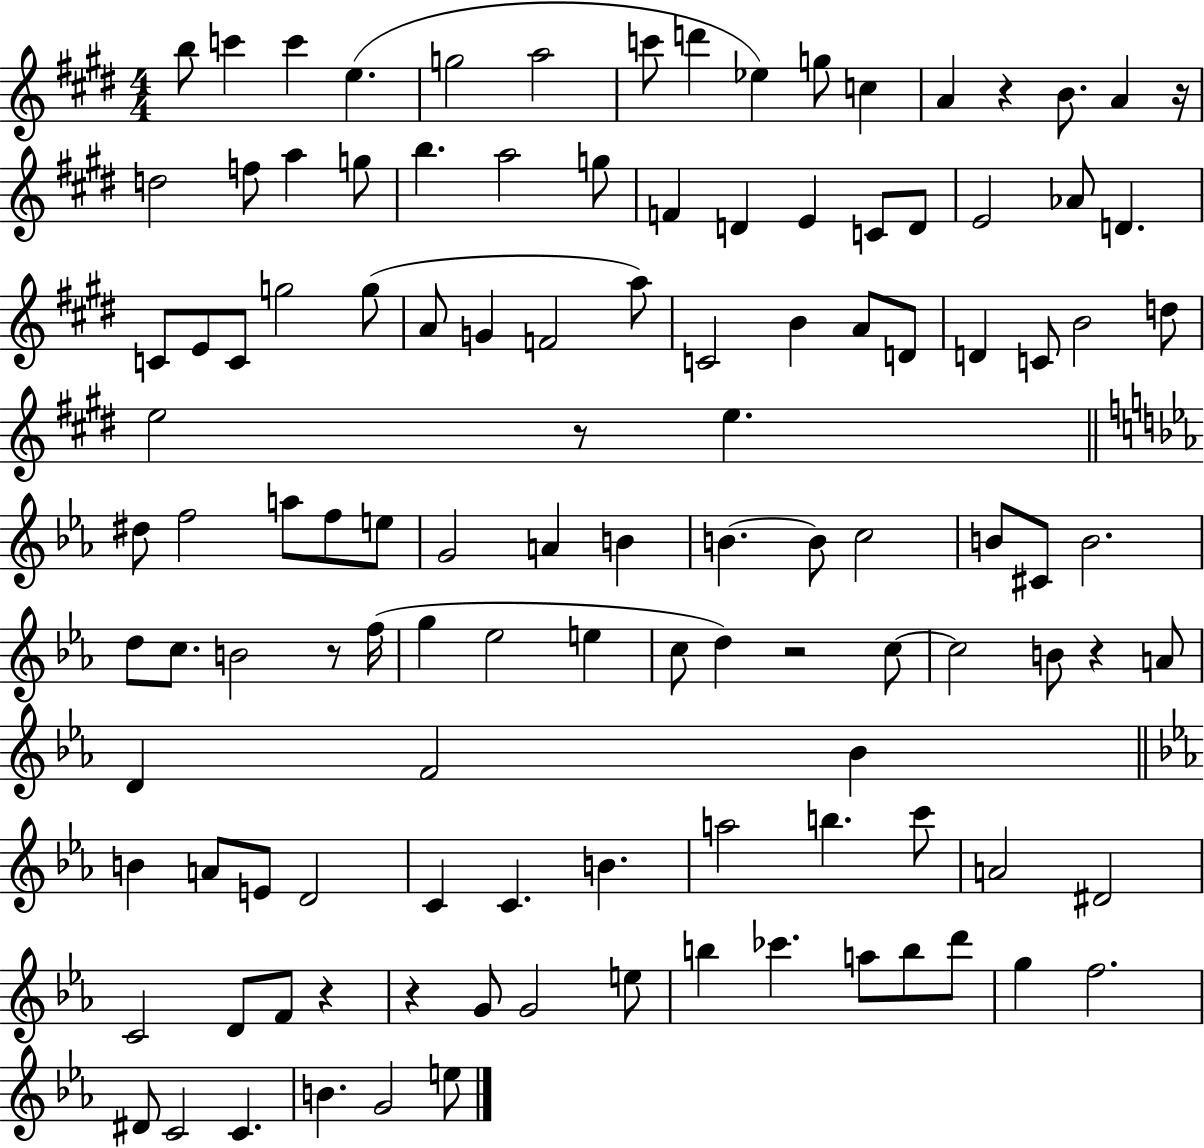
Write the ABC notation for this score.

X:1
T:
M:4/4
L:1/8
K:E
b =c'2 =c'2 (e3 | =g4 a4 | =c' =d'2 _e2) =g =c2 | A2 z2 B3/2 A2 z/2 |
=d4 =f a2 =g | b3 a4 =g | =F2 =D2 E2 =C =D | E4 _A =D3 |
=C E =C =g4 (=g | A =G2 =F4 a) | =C4 B2 A =D | =D2 =C B4 =d |
e4 z e3 ||
K:Eb
^d f4 =a f =e | G4 =A2 =B2 | =B3- =B c4 | =B ^C =B6 |
d c3/2 =B4 z (f/2 | g2 e4 =e2 | c d2) z4 c- | c4 =B z2 =A |
D2 F4 B2 ||
K:Eb
=B2 =A =E D4 | C2 C3 =B3 | =a4 =b3 c' | =A4 ^D4 |
C4 D F z2 | z2 G G4 =e | =b2 _c'3 =a =b d' | g2 f6 |
^D C4 C3 | =B3 G4 =e |]